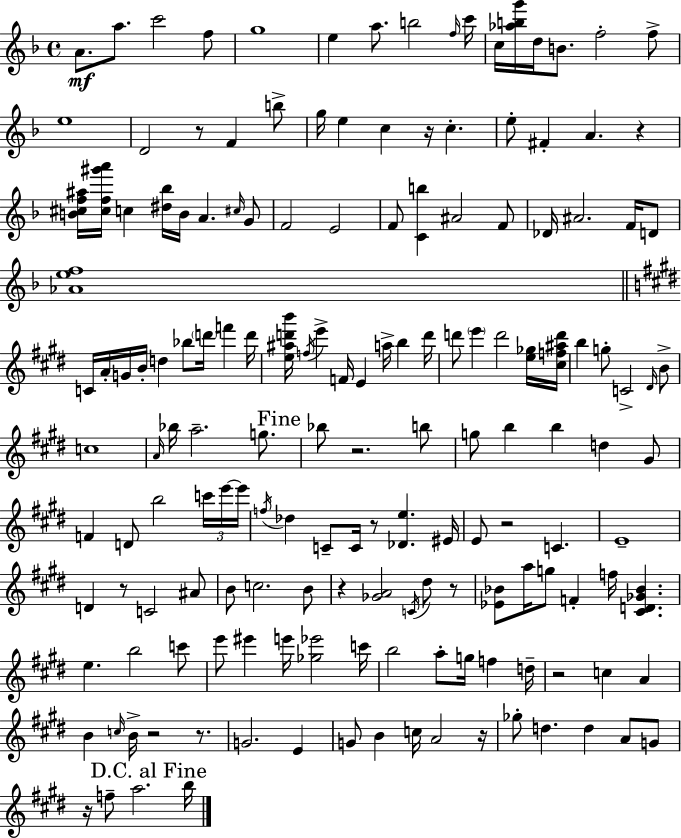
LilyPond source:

{
  \clef treble
  \time 4/4
  \defaultTimeSignature
  \key f \major
  a'8.\mf a''8. c'''2 f''8 | g''1 | e''4 a''8. b''2 \grace { f''16 } c'''16 | c''16 <aes'' b'' g'''>16 d''16 b'8. f''2-. f''8-> | \break e''1 | d'2 r8 f'4 b''8-> | g''16 e''4 c''4 r16 c''4.-. | e''8-. fis'4-. a'4. r4 | \break <b' cis'' f'' ais''>16 <cis'' f'' gis''' a'''>16 c''4 <dis'' bes''>16 b'16 a'4. \grace { cis''16 } g'8 | f'2 e'2 | f'8 <c' b''>4 ais'2 f'8 | des'16 ais'2. f'16 d'8 | \break <aes' e'' f''>1 | \bar "||" \break \key e \major c'16 a'16-. g'16 b'16-. d''4 bes''8 \parenthesize d'''16 f'''4 d'''16 | <e'' ais'' d''' b'''>16 \acciaccatura { f''16 } e'''4-> f'16 e'4 a''16-> b''4 d'''16 | d'''8 \parenthesize e'''4 d'''2 <e'' ges''>16 <cis'' f'' ais'' d'''>16 | b''4 g''8-. c'2-> \grace { dis'16 } b'8-> | \break c''1 | \grace { a'16 } bes''16 a''2.-- g''8. | \once \override Score.RehearsalMark.break-visibility = #begin-of-line-invisible \once \override Score.RehearsalMark.self-alignment-X = #RIGHT \mark "Fine" bes''8 r2. b''8 | g''8 b''4 b''4 d''4 gis'8 | \break f'4 d'8 b''2 \tuplet 3/2 { c'''16 e'''16~ e'''16 } | \acciaccatura { f''16 } des''4 c'8-- c'16 r8 <des' e''>4. eis'16 | e'8 r2 c'4. | e'1-- | \break d'4 r8 c'2 ais'8 | b'8 c''2. b'8 | r4 <ges' a'>2 \acciaccatura { c'16 } dis''8 r8 | <ees' bes'>8 a''16 g''8 f'4-. f''16 <cis' d' ges' bes'>4. | \break e''4. b''2 c'''8 | e'''8 eis'''4 e'''16 <ges'' ees'''>2 c'''16 | b''2 a''8-. g''16 f''4 d''16-- | r2 c''4 a'4 | \break b'4 \grace { c''16 } b'16-> r2 r8. | g'2. e'4 | g'8 b'4 c''16 a'2 r16 | ges''8-. d''4. d''4 a'8 g'8 | \break r16 f''8-- a''2. b''16 | \once \override Score.RehearsalMark.break-visibility = #begin-of-line-invisible \once \override Score.RehearsalMark.self-alignment-X = #RIGHT \mark "D.C. al Fine" \bar "|."
}